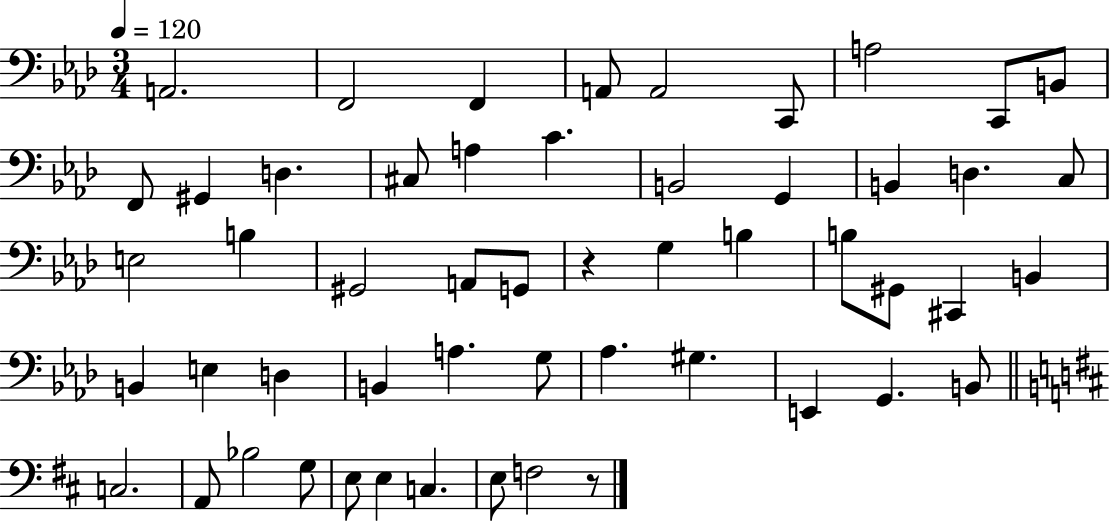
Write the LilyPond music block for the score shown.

{
  \clef bass
  \numericTimeSignature
  \time 3/4
  \key aes \major
  \tempo 4 = 120
  a,2. | f,2 f,4 | a,8 a,2 c,8 | a2 c,8 b,8 | \break f,8 gis,4 d4. | cis8 a4 c'4. | b,2 g,4 | b,4 d4. c8 | \break e2 b4 | gis,2 a,8 g,8 | r4 g4 b4 | b8 gis,8 cis,4 b,4 | \break b,4 e4 d4 | b,4 a4. g8 | aes4. gis4. | e,4 g,4. b,8 | \break \bar "||" \break \key b \minor c2. | a,8 bes2 g8 | e8 e4 c4. | e8 f2 r8 | \break \bar "|."
}